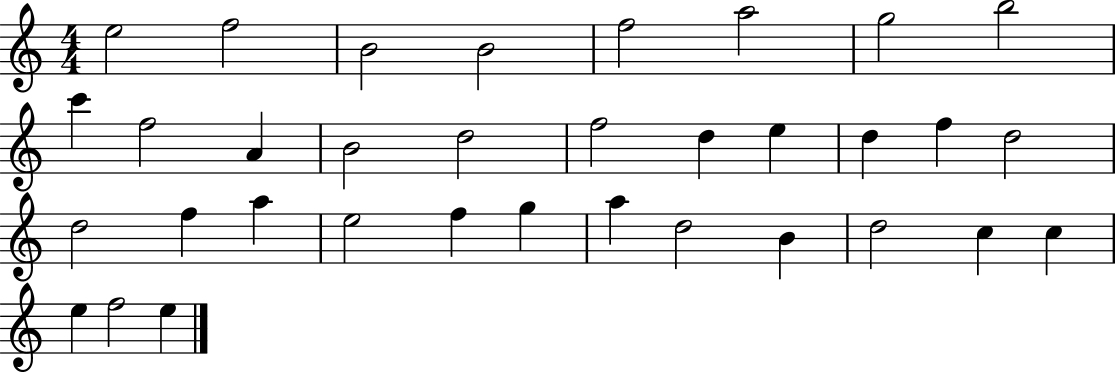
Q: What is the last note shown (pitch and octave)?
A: E5